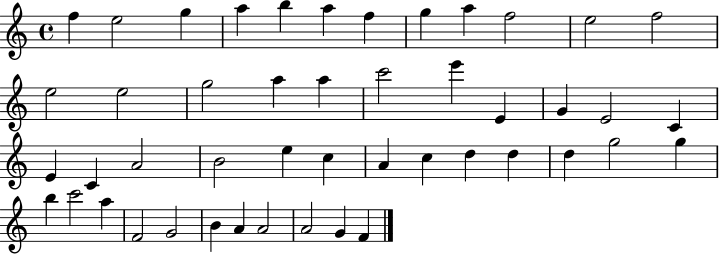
F5/q E5/h G5/q A5/q B5/q A5/q F5/q G5/q A5/q F5/h E5/h F5/h E5/h E5/h G5/h A5/q A5/q C6/h E6/q E4/q G4/q E4/h C4/q E4/q C4/q A4/h B4/h E5/q C5/q A4/q C5/q D5/q D5/q D5/q G5/h G5/q B5/q C6/h A5/q F4/h G4/h B4/q A4/q A4/h A4/h G4/q F4/q